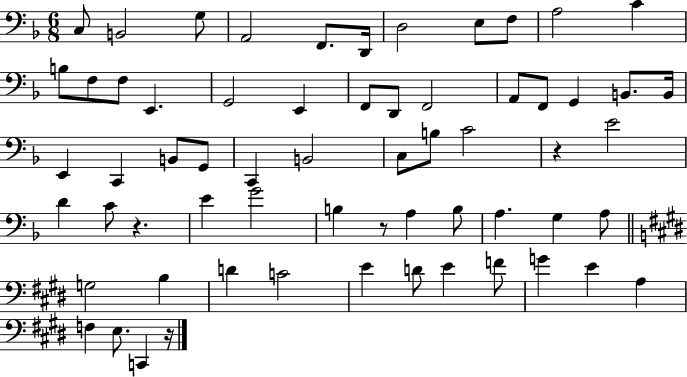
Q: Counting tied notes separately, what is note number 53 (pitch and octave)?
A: F4